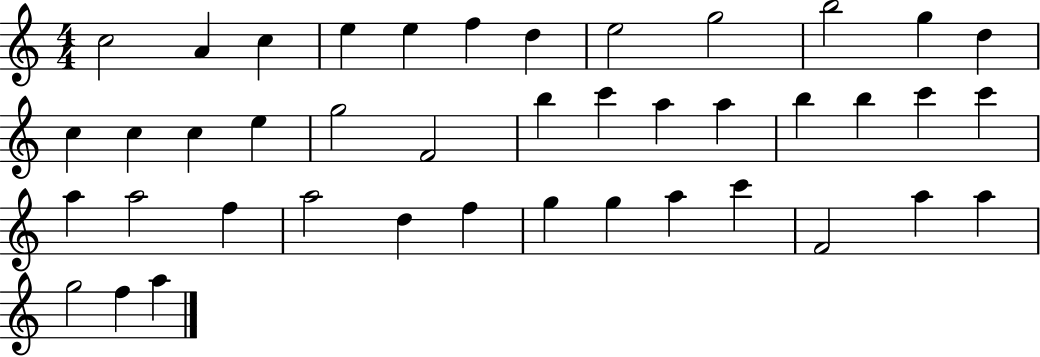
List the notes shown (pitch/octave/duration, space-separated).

C5/h A4/q C5/q E5/q E5/q F5/q D5/q E5/h G5/h B5/h G5/q D5/q C5/q C5/q C5/q E5/q G5/h F4/h B5/q C6/q A5/q A5/q B5/q B5/q C6/q C6/q A5/q A5/h F5/q A5/h D5/q F5/q G5/q G5/q A5/q C6/q F4/h A5/q A5/q G5/h F5/q A5/q